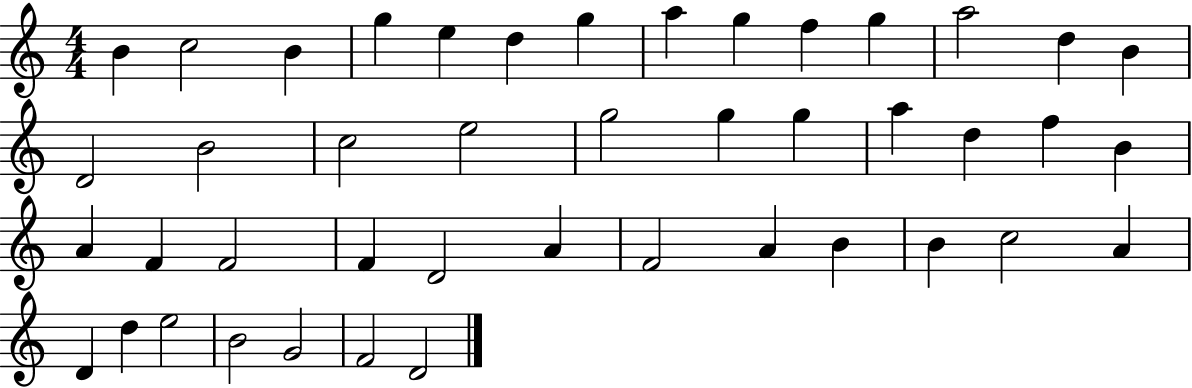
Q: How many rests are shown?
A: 0